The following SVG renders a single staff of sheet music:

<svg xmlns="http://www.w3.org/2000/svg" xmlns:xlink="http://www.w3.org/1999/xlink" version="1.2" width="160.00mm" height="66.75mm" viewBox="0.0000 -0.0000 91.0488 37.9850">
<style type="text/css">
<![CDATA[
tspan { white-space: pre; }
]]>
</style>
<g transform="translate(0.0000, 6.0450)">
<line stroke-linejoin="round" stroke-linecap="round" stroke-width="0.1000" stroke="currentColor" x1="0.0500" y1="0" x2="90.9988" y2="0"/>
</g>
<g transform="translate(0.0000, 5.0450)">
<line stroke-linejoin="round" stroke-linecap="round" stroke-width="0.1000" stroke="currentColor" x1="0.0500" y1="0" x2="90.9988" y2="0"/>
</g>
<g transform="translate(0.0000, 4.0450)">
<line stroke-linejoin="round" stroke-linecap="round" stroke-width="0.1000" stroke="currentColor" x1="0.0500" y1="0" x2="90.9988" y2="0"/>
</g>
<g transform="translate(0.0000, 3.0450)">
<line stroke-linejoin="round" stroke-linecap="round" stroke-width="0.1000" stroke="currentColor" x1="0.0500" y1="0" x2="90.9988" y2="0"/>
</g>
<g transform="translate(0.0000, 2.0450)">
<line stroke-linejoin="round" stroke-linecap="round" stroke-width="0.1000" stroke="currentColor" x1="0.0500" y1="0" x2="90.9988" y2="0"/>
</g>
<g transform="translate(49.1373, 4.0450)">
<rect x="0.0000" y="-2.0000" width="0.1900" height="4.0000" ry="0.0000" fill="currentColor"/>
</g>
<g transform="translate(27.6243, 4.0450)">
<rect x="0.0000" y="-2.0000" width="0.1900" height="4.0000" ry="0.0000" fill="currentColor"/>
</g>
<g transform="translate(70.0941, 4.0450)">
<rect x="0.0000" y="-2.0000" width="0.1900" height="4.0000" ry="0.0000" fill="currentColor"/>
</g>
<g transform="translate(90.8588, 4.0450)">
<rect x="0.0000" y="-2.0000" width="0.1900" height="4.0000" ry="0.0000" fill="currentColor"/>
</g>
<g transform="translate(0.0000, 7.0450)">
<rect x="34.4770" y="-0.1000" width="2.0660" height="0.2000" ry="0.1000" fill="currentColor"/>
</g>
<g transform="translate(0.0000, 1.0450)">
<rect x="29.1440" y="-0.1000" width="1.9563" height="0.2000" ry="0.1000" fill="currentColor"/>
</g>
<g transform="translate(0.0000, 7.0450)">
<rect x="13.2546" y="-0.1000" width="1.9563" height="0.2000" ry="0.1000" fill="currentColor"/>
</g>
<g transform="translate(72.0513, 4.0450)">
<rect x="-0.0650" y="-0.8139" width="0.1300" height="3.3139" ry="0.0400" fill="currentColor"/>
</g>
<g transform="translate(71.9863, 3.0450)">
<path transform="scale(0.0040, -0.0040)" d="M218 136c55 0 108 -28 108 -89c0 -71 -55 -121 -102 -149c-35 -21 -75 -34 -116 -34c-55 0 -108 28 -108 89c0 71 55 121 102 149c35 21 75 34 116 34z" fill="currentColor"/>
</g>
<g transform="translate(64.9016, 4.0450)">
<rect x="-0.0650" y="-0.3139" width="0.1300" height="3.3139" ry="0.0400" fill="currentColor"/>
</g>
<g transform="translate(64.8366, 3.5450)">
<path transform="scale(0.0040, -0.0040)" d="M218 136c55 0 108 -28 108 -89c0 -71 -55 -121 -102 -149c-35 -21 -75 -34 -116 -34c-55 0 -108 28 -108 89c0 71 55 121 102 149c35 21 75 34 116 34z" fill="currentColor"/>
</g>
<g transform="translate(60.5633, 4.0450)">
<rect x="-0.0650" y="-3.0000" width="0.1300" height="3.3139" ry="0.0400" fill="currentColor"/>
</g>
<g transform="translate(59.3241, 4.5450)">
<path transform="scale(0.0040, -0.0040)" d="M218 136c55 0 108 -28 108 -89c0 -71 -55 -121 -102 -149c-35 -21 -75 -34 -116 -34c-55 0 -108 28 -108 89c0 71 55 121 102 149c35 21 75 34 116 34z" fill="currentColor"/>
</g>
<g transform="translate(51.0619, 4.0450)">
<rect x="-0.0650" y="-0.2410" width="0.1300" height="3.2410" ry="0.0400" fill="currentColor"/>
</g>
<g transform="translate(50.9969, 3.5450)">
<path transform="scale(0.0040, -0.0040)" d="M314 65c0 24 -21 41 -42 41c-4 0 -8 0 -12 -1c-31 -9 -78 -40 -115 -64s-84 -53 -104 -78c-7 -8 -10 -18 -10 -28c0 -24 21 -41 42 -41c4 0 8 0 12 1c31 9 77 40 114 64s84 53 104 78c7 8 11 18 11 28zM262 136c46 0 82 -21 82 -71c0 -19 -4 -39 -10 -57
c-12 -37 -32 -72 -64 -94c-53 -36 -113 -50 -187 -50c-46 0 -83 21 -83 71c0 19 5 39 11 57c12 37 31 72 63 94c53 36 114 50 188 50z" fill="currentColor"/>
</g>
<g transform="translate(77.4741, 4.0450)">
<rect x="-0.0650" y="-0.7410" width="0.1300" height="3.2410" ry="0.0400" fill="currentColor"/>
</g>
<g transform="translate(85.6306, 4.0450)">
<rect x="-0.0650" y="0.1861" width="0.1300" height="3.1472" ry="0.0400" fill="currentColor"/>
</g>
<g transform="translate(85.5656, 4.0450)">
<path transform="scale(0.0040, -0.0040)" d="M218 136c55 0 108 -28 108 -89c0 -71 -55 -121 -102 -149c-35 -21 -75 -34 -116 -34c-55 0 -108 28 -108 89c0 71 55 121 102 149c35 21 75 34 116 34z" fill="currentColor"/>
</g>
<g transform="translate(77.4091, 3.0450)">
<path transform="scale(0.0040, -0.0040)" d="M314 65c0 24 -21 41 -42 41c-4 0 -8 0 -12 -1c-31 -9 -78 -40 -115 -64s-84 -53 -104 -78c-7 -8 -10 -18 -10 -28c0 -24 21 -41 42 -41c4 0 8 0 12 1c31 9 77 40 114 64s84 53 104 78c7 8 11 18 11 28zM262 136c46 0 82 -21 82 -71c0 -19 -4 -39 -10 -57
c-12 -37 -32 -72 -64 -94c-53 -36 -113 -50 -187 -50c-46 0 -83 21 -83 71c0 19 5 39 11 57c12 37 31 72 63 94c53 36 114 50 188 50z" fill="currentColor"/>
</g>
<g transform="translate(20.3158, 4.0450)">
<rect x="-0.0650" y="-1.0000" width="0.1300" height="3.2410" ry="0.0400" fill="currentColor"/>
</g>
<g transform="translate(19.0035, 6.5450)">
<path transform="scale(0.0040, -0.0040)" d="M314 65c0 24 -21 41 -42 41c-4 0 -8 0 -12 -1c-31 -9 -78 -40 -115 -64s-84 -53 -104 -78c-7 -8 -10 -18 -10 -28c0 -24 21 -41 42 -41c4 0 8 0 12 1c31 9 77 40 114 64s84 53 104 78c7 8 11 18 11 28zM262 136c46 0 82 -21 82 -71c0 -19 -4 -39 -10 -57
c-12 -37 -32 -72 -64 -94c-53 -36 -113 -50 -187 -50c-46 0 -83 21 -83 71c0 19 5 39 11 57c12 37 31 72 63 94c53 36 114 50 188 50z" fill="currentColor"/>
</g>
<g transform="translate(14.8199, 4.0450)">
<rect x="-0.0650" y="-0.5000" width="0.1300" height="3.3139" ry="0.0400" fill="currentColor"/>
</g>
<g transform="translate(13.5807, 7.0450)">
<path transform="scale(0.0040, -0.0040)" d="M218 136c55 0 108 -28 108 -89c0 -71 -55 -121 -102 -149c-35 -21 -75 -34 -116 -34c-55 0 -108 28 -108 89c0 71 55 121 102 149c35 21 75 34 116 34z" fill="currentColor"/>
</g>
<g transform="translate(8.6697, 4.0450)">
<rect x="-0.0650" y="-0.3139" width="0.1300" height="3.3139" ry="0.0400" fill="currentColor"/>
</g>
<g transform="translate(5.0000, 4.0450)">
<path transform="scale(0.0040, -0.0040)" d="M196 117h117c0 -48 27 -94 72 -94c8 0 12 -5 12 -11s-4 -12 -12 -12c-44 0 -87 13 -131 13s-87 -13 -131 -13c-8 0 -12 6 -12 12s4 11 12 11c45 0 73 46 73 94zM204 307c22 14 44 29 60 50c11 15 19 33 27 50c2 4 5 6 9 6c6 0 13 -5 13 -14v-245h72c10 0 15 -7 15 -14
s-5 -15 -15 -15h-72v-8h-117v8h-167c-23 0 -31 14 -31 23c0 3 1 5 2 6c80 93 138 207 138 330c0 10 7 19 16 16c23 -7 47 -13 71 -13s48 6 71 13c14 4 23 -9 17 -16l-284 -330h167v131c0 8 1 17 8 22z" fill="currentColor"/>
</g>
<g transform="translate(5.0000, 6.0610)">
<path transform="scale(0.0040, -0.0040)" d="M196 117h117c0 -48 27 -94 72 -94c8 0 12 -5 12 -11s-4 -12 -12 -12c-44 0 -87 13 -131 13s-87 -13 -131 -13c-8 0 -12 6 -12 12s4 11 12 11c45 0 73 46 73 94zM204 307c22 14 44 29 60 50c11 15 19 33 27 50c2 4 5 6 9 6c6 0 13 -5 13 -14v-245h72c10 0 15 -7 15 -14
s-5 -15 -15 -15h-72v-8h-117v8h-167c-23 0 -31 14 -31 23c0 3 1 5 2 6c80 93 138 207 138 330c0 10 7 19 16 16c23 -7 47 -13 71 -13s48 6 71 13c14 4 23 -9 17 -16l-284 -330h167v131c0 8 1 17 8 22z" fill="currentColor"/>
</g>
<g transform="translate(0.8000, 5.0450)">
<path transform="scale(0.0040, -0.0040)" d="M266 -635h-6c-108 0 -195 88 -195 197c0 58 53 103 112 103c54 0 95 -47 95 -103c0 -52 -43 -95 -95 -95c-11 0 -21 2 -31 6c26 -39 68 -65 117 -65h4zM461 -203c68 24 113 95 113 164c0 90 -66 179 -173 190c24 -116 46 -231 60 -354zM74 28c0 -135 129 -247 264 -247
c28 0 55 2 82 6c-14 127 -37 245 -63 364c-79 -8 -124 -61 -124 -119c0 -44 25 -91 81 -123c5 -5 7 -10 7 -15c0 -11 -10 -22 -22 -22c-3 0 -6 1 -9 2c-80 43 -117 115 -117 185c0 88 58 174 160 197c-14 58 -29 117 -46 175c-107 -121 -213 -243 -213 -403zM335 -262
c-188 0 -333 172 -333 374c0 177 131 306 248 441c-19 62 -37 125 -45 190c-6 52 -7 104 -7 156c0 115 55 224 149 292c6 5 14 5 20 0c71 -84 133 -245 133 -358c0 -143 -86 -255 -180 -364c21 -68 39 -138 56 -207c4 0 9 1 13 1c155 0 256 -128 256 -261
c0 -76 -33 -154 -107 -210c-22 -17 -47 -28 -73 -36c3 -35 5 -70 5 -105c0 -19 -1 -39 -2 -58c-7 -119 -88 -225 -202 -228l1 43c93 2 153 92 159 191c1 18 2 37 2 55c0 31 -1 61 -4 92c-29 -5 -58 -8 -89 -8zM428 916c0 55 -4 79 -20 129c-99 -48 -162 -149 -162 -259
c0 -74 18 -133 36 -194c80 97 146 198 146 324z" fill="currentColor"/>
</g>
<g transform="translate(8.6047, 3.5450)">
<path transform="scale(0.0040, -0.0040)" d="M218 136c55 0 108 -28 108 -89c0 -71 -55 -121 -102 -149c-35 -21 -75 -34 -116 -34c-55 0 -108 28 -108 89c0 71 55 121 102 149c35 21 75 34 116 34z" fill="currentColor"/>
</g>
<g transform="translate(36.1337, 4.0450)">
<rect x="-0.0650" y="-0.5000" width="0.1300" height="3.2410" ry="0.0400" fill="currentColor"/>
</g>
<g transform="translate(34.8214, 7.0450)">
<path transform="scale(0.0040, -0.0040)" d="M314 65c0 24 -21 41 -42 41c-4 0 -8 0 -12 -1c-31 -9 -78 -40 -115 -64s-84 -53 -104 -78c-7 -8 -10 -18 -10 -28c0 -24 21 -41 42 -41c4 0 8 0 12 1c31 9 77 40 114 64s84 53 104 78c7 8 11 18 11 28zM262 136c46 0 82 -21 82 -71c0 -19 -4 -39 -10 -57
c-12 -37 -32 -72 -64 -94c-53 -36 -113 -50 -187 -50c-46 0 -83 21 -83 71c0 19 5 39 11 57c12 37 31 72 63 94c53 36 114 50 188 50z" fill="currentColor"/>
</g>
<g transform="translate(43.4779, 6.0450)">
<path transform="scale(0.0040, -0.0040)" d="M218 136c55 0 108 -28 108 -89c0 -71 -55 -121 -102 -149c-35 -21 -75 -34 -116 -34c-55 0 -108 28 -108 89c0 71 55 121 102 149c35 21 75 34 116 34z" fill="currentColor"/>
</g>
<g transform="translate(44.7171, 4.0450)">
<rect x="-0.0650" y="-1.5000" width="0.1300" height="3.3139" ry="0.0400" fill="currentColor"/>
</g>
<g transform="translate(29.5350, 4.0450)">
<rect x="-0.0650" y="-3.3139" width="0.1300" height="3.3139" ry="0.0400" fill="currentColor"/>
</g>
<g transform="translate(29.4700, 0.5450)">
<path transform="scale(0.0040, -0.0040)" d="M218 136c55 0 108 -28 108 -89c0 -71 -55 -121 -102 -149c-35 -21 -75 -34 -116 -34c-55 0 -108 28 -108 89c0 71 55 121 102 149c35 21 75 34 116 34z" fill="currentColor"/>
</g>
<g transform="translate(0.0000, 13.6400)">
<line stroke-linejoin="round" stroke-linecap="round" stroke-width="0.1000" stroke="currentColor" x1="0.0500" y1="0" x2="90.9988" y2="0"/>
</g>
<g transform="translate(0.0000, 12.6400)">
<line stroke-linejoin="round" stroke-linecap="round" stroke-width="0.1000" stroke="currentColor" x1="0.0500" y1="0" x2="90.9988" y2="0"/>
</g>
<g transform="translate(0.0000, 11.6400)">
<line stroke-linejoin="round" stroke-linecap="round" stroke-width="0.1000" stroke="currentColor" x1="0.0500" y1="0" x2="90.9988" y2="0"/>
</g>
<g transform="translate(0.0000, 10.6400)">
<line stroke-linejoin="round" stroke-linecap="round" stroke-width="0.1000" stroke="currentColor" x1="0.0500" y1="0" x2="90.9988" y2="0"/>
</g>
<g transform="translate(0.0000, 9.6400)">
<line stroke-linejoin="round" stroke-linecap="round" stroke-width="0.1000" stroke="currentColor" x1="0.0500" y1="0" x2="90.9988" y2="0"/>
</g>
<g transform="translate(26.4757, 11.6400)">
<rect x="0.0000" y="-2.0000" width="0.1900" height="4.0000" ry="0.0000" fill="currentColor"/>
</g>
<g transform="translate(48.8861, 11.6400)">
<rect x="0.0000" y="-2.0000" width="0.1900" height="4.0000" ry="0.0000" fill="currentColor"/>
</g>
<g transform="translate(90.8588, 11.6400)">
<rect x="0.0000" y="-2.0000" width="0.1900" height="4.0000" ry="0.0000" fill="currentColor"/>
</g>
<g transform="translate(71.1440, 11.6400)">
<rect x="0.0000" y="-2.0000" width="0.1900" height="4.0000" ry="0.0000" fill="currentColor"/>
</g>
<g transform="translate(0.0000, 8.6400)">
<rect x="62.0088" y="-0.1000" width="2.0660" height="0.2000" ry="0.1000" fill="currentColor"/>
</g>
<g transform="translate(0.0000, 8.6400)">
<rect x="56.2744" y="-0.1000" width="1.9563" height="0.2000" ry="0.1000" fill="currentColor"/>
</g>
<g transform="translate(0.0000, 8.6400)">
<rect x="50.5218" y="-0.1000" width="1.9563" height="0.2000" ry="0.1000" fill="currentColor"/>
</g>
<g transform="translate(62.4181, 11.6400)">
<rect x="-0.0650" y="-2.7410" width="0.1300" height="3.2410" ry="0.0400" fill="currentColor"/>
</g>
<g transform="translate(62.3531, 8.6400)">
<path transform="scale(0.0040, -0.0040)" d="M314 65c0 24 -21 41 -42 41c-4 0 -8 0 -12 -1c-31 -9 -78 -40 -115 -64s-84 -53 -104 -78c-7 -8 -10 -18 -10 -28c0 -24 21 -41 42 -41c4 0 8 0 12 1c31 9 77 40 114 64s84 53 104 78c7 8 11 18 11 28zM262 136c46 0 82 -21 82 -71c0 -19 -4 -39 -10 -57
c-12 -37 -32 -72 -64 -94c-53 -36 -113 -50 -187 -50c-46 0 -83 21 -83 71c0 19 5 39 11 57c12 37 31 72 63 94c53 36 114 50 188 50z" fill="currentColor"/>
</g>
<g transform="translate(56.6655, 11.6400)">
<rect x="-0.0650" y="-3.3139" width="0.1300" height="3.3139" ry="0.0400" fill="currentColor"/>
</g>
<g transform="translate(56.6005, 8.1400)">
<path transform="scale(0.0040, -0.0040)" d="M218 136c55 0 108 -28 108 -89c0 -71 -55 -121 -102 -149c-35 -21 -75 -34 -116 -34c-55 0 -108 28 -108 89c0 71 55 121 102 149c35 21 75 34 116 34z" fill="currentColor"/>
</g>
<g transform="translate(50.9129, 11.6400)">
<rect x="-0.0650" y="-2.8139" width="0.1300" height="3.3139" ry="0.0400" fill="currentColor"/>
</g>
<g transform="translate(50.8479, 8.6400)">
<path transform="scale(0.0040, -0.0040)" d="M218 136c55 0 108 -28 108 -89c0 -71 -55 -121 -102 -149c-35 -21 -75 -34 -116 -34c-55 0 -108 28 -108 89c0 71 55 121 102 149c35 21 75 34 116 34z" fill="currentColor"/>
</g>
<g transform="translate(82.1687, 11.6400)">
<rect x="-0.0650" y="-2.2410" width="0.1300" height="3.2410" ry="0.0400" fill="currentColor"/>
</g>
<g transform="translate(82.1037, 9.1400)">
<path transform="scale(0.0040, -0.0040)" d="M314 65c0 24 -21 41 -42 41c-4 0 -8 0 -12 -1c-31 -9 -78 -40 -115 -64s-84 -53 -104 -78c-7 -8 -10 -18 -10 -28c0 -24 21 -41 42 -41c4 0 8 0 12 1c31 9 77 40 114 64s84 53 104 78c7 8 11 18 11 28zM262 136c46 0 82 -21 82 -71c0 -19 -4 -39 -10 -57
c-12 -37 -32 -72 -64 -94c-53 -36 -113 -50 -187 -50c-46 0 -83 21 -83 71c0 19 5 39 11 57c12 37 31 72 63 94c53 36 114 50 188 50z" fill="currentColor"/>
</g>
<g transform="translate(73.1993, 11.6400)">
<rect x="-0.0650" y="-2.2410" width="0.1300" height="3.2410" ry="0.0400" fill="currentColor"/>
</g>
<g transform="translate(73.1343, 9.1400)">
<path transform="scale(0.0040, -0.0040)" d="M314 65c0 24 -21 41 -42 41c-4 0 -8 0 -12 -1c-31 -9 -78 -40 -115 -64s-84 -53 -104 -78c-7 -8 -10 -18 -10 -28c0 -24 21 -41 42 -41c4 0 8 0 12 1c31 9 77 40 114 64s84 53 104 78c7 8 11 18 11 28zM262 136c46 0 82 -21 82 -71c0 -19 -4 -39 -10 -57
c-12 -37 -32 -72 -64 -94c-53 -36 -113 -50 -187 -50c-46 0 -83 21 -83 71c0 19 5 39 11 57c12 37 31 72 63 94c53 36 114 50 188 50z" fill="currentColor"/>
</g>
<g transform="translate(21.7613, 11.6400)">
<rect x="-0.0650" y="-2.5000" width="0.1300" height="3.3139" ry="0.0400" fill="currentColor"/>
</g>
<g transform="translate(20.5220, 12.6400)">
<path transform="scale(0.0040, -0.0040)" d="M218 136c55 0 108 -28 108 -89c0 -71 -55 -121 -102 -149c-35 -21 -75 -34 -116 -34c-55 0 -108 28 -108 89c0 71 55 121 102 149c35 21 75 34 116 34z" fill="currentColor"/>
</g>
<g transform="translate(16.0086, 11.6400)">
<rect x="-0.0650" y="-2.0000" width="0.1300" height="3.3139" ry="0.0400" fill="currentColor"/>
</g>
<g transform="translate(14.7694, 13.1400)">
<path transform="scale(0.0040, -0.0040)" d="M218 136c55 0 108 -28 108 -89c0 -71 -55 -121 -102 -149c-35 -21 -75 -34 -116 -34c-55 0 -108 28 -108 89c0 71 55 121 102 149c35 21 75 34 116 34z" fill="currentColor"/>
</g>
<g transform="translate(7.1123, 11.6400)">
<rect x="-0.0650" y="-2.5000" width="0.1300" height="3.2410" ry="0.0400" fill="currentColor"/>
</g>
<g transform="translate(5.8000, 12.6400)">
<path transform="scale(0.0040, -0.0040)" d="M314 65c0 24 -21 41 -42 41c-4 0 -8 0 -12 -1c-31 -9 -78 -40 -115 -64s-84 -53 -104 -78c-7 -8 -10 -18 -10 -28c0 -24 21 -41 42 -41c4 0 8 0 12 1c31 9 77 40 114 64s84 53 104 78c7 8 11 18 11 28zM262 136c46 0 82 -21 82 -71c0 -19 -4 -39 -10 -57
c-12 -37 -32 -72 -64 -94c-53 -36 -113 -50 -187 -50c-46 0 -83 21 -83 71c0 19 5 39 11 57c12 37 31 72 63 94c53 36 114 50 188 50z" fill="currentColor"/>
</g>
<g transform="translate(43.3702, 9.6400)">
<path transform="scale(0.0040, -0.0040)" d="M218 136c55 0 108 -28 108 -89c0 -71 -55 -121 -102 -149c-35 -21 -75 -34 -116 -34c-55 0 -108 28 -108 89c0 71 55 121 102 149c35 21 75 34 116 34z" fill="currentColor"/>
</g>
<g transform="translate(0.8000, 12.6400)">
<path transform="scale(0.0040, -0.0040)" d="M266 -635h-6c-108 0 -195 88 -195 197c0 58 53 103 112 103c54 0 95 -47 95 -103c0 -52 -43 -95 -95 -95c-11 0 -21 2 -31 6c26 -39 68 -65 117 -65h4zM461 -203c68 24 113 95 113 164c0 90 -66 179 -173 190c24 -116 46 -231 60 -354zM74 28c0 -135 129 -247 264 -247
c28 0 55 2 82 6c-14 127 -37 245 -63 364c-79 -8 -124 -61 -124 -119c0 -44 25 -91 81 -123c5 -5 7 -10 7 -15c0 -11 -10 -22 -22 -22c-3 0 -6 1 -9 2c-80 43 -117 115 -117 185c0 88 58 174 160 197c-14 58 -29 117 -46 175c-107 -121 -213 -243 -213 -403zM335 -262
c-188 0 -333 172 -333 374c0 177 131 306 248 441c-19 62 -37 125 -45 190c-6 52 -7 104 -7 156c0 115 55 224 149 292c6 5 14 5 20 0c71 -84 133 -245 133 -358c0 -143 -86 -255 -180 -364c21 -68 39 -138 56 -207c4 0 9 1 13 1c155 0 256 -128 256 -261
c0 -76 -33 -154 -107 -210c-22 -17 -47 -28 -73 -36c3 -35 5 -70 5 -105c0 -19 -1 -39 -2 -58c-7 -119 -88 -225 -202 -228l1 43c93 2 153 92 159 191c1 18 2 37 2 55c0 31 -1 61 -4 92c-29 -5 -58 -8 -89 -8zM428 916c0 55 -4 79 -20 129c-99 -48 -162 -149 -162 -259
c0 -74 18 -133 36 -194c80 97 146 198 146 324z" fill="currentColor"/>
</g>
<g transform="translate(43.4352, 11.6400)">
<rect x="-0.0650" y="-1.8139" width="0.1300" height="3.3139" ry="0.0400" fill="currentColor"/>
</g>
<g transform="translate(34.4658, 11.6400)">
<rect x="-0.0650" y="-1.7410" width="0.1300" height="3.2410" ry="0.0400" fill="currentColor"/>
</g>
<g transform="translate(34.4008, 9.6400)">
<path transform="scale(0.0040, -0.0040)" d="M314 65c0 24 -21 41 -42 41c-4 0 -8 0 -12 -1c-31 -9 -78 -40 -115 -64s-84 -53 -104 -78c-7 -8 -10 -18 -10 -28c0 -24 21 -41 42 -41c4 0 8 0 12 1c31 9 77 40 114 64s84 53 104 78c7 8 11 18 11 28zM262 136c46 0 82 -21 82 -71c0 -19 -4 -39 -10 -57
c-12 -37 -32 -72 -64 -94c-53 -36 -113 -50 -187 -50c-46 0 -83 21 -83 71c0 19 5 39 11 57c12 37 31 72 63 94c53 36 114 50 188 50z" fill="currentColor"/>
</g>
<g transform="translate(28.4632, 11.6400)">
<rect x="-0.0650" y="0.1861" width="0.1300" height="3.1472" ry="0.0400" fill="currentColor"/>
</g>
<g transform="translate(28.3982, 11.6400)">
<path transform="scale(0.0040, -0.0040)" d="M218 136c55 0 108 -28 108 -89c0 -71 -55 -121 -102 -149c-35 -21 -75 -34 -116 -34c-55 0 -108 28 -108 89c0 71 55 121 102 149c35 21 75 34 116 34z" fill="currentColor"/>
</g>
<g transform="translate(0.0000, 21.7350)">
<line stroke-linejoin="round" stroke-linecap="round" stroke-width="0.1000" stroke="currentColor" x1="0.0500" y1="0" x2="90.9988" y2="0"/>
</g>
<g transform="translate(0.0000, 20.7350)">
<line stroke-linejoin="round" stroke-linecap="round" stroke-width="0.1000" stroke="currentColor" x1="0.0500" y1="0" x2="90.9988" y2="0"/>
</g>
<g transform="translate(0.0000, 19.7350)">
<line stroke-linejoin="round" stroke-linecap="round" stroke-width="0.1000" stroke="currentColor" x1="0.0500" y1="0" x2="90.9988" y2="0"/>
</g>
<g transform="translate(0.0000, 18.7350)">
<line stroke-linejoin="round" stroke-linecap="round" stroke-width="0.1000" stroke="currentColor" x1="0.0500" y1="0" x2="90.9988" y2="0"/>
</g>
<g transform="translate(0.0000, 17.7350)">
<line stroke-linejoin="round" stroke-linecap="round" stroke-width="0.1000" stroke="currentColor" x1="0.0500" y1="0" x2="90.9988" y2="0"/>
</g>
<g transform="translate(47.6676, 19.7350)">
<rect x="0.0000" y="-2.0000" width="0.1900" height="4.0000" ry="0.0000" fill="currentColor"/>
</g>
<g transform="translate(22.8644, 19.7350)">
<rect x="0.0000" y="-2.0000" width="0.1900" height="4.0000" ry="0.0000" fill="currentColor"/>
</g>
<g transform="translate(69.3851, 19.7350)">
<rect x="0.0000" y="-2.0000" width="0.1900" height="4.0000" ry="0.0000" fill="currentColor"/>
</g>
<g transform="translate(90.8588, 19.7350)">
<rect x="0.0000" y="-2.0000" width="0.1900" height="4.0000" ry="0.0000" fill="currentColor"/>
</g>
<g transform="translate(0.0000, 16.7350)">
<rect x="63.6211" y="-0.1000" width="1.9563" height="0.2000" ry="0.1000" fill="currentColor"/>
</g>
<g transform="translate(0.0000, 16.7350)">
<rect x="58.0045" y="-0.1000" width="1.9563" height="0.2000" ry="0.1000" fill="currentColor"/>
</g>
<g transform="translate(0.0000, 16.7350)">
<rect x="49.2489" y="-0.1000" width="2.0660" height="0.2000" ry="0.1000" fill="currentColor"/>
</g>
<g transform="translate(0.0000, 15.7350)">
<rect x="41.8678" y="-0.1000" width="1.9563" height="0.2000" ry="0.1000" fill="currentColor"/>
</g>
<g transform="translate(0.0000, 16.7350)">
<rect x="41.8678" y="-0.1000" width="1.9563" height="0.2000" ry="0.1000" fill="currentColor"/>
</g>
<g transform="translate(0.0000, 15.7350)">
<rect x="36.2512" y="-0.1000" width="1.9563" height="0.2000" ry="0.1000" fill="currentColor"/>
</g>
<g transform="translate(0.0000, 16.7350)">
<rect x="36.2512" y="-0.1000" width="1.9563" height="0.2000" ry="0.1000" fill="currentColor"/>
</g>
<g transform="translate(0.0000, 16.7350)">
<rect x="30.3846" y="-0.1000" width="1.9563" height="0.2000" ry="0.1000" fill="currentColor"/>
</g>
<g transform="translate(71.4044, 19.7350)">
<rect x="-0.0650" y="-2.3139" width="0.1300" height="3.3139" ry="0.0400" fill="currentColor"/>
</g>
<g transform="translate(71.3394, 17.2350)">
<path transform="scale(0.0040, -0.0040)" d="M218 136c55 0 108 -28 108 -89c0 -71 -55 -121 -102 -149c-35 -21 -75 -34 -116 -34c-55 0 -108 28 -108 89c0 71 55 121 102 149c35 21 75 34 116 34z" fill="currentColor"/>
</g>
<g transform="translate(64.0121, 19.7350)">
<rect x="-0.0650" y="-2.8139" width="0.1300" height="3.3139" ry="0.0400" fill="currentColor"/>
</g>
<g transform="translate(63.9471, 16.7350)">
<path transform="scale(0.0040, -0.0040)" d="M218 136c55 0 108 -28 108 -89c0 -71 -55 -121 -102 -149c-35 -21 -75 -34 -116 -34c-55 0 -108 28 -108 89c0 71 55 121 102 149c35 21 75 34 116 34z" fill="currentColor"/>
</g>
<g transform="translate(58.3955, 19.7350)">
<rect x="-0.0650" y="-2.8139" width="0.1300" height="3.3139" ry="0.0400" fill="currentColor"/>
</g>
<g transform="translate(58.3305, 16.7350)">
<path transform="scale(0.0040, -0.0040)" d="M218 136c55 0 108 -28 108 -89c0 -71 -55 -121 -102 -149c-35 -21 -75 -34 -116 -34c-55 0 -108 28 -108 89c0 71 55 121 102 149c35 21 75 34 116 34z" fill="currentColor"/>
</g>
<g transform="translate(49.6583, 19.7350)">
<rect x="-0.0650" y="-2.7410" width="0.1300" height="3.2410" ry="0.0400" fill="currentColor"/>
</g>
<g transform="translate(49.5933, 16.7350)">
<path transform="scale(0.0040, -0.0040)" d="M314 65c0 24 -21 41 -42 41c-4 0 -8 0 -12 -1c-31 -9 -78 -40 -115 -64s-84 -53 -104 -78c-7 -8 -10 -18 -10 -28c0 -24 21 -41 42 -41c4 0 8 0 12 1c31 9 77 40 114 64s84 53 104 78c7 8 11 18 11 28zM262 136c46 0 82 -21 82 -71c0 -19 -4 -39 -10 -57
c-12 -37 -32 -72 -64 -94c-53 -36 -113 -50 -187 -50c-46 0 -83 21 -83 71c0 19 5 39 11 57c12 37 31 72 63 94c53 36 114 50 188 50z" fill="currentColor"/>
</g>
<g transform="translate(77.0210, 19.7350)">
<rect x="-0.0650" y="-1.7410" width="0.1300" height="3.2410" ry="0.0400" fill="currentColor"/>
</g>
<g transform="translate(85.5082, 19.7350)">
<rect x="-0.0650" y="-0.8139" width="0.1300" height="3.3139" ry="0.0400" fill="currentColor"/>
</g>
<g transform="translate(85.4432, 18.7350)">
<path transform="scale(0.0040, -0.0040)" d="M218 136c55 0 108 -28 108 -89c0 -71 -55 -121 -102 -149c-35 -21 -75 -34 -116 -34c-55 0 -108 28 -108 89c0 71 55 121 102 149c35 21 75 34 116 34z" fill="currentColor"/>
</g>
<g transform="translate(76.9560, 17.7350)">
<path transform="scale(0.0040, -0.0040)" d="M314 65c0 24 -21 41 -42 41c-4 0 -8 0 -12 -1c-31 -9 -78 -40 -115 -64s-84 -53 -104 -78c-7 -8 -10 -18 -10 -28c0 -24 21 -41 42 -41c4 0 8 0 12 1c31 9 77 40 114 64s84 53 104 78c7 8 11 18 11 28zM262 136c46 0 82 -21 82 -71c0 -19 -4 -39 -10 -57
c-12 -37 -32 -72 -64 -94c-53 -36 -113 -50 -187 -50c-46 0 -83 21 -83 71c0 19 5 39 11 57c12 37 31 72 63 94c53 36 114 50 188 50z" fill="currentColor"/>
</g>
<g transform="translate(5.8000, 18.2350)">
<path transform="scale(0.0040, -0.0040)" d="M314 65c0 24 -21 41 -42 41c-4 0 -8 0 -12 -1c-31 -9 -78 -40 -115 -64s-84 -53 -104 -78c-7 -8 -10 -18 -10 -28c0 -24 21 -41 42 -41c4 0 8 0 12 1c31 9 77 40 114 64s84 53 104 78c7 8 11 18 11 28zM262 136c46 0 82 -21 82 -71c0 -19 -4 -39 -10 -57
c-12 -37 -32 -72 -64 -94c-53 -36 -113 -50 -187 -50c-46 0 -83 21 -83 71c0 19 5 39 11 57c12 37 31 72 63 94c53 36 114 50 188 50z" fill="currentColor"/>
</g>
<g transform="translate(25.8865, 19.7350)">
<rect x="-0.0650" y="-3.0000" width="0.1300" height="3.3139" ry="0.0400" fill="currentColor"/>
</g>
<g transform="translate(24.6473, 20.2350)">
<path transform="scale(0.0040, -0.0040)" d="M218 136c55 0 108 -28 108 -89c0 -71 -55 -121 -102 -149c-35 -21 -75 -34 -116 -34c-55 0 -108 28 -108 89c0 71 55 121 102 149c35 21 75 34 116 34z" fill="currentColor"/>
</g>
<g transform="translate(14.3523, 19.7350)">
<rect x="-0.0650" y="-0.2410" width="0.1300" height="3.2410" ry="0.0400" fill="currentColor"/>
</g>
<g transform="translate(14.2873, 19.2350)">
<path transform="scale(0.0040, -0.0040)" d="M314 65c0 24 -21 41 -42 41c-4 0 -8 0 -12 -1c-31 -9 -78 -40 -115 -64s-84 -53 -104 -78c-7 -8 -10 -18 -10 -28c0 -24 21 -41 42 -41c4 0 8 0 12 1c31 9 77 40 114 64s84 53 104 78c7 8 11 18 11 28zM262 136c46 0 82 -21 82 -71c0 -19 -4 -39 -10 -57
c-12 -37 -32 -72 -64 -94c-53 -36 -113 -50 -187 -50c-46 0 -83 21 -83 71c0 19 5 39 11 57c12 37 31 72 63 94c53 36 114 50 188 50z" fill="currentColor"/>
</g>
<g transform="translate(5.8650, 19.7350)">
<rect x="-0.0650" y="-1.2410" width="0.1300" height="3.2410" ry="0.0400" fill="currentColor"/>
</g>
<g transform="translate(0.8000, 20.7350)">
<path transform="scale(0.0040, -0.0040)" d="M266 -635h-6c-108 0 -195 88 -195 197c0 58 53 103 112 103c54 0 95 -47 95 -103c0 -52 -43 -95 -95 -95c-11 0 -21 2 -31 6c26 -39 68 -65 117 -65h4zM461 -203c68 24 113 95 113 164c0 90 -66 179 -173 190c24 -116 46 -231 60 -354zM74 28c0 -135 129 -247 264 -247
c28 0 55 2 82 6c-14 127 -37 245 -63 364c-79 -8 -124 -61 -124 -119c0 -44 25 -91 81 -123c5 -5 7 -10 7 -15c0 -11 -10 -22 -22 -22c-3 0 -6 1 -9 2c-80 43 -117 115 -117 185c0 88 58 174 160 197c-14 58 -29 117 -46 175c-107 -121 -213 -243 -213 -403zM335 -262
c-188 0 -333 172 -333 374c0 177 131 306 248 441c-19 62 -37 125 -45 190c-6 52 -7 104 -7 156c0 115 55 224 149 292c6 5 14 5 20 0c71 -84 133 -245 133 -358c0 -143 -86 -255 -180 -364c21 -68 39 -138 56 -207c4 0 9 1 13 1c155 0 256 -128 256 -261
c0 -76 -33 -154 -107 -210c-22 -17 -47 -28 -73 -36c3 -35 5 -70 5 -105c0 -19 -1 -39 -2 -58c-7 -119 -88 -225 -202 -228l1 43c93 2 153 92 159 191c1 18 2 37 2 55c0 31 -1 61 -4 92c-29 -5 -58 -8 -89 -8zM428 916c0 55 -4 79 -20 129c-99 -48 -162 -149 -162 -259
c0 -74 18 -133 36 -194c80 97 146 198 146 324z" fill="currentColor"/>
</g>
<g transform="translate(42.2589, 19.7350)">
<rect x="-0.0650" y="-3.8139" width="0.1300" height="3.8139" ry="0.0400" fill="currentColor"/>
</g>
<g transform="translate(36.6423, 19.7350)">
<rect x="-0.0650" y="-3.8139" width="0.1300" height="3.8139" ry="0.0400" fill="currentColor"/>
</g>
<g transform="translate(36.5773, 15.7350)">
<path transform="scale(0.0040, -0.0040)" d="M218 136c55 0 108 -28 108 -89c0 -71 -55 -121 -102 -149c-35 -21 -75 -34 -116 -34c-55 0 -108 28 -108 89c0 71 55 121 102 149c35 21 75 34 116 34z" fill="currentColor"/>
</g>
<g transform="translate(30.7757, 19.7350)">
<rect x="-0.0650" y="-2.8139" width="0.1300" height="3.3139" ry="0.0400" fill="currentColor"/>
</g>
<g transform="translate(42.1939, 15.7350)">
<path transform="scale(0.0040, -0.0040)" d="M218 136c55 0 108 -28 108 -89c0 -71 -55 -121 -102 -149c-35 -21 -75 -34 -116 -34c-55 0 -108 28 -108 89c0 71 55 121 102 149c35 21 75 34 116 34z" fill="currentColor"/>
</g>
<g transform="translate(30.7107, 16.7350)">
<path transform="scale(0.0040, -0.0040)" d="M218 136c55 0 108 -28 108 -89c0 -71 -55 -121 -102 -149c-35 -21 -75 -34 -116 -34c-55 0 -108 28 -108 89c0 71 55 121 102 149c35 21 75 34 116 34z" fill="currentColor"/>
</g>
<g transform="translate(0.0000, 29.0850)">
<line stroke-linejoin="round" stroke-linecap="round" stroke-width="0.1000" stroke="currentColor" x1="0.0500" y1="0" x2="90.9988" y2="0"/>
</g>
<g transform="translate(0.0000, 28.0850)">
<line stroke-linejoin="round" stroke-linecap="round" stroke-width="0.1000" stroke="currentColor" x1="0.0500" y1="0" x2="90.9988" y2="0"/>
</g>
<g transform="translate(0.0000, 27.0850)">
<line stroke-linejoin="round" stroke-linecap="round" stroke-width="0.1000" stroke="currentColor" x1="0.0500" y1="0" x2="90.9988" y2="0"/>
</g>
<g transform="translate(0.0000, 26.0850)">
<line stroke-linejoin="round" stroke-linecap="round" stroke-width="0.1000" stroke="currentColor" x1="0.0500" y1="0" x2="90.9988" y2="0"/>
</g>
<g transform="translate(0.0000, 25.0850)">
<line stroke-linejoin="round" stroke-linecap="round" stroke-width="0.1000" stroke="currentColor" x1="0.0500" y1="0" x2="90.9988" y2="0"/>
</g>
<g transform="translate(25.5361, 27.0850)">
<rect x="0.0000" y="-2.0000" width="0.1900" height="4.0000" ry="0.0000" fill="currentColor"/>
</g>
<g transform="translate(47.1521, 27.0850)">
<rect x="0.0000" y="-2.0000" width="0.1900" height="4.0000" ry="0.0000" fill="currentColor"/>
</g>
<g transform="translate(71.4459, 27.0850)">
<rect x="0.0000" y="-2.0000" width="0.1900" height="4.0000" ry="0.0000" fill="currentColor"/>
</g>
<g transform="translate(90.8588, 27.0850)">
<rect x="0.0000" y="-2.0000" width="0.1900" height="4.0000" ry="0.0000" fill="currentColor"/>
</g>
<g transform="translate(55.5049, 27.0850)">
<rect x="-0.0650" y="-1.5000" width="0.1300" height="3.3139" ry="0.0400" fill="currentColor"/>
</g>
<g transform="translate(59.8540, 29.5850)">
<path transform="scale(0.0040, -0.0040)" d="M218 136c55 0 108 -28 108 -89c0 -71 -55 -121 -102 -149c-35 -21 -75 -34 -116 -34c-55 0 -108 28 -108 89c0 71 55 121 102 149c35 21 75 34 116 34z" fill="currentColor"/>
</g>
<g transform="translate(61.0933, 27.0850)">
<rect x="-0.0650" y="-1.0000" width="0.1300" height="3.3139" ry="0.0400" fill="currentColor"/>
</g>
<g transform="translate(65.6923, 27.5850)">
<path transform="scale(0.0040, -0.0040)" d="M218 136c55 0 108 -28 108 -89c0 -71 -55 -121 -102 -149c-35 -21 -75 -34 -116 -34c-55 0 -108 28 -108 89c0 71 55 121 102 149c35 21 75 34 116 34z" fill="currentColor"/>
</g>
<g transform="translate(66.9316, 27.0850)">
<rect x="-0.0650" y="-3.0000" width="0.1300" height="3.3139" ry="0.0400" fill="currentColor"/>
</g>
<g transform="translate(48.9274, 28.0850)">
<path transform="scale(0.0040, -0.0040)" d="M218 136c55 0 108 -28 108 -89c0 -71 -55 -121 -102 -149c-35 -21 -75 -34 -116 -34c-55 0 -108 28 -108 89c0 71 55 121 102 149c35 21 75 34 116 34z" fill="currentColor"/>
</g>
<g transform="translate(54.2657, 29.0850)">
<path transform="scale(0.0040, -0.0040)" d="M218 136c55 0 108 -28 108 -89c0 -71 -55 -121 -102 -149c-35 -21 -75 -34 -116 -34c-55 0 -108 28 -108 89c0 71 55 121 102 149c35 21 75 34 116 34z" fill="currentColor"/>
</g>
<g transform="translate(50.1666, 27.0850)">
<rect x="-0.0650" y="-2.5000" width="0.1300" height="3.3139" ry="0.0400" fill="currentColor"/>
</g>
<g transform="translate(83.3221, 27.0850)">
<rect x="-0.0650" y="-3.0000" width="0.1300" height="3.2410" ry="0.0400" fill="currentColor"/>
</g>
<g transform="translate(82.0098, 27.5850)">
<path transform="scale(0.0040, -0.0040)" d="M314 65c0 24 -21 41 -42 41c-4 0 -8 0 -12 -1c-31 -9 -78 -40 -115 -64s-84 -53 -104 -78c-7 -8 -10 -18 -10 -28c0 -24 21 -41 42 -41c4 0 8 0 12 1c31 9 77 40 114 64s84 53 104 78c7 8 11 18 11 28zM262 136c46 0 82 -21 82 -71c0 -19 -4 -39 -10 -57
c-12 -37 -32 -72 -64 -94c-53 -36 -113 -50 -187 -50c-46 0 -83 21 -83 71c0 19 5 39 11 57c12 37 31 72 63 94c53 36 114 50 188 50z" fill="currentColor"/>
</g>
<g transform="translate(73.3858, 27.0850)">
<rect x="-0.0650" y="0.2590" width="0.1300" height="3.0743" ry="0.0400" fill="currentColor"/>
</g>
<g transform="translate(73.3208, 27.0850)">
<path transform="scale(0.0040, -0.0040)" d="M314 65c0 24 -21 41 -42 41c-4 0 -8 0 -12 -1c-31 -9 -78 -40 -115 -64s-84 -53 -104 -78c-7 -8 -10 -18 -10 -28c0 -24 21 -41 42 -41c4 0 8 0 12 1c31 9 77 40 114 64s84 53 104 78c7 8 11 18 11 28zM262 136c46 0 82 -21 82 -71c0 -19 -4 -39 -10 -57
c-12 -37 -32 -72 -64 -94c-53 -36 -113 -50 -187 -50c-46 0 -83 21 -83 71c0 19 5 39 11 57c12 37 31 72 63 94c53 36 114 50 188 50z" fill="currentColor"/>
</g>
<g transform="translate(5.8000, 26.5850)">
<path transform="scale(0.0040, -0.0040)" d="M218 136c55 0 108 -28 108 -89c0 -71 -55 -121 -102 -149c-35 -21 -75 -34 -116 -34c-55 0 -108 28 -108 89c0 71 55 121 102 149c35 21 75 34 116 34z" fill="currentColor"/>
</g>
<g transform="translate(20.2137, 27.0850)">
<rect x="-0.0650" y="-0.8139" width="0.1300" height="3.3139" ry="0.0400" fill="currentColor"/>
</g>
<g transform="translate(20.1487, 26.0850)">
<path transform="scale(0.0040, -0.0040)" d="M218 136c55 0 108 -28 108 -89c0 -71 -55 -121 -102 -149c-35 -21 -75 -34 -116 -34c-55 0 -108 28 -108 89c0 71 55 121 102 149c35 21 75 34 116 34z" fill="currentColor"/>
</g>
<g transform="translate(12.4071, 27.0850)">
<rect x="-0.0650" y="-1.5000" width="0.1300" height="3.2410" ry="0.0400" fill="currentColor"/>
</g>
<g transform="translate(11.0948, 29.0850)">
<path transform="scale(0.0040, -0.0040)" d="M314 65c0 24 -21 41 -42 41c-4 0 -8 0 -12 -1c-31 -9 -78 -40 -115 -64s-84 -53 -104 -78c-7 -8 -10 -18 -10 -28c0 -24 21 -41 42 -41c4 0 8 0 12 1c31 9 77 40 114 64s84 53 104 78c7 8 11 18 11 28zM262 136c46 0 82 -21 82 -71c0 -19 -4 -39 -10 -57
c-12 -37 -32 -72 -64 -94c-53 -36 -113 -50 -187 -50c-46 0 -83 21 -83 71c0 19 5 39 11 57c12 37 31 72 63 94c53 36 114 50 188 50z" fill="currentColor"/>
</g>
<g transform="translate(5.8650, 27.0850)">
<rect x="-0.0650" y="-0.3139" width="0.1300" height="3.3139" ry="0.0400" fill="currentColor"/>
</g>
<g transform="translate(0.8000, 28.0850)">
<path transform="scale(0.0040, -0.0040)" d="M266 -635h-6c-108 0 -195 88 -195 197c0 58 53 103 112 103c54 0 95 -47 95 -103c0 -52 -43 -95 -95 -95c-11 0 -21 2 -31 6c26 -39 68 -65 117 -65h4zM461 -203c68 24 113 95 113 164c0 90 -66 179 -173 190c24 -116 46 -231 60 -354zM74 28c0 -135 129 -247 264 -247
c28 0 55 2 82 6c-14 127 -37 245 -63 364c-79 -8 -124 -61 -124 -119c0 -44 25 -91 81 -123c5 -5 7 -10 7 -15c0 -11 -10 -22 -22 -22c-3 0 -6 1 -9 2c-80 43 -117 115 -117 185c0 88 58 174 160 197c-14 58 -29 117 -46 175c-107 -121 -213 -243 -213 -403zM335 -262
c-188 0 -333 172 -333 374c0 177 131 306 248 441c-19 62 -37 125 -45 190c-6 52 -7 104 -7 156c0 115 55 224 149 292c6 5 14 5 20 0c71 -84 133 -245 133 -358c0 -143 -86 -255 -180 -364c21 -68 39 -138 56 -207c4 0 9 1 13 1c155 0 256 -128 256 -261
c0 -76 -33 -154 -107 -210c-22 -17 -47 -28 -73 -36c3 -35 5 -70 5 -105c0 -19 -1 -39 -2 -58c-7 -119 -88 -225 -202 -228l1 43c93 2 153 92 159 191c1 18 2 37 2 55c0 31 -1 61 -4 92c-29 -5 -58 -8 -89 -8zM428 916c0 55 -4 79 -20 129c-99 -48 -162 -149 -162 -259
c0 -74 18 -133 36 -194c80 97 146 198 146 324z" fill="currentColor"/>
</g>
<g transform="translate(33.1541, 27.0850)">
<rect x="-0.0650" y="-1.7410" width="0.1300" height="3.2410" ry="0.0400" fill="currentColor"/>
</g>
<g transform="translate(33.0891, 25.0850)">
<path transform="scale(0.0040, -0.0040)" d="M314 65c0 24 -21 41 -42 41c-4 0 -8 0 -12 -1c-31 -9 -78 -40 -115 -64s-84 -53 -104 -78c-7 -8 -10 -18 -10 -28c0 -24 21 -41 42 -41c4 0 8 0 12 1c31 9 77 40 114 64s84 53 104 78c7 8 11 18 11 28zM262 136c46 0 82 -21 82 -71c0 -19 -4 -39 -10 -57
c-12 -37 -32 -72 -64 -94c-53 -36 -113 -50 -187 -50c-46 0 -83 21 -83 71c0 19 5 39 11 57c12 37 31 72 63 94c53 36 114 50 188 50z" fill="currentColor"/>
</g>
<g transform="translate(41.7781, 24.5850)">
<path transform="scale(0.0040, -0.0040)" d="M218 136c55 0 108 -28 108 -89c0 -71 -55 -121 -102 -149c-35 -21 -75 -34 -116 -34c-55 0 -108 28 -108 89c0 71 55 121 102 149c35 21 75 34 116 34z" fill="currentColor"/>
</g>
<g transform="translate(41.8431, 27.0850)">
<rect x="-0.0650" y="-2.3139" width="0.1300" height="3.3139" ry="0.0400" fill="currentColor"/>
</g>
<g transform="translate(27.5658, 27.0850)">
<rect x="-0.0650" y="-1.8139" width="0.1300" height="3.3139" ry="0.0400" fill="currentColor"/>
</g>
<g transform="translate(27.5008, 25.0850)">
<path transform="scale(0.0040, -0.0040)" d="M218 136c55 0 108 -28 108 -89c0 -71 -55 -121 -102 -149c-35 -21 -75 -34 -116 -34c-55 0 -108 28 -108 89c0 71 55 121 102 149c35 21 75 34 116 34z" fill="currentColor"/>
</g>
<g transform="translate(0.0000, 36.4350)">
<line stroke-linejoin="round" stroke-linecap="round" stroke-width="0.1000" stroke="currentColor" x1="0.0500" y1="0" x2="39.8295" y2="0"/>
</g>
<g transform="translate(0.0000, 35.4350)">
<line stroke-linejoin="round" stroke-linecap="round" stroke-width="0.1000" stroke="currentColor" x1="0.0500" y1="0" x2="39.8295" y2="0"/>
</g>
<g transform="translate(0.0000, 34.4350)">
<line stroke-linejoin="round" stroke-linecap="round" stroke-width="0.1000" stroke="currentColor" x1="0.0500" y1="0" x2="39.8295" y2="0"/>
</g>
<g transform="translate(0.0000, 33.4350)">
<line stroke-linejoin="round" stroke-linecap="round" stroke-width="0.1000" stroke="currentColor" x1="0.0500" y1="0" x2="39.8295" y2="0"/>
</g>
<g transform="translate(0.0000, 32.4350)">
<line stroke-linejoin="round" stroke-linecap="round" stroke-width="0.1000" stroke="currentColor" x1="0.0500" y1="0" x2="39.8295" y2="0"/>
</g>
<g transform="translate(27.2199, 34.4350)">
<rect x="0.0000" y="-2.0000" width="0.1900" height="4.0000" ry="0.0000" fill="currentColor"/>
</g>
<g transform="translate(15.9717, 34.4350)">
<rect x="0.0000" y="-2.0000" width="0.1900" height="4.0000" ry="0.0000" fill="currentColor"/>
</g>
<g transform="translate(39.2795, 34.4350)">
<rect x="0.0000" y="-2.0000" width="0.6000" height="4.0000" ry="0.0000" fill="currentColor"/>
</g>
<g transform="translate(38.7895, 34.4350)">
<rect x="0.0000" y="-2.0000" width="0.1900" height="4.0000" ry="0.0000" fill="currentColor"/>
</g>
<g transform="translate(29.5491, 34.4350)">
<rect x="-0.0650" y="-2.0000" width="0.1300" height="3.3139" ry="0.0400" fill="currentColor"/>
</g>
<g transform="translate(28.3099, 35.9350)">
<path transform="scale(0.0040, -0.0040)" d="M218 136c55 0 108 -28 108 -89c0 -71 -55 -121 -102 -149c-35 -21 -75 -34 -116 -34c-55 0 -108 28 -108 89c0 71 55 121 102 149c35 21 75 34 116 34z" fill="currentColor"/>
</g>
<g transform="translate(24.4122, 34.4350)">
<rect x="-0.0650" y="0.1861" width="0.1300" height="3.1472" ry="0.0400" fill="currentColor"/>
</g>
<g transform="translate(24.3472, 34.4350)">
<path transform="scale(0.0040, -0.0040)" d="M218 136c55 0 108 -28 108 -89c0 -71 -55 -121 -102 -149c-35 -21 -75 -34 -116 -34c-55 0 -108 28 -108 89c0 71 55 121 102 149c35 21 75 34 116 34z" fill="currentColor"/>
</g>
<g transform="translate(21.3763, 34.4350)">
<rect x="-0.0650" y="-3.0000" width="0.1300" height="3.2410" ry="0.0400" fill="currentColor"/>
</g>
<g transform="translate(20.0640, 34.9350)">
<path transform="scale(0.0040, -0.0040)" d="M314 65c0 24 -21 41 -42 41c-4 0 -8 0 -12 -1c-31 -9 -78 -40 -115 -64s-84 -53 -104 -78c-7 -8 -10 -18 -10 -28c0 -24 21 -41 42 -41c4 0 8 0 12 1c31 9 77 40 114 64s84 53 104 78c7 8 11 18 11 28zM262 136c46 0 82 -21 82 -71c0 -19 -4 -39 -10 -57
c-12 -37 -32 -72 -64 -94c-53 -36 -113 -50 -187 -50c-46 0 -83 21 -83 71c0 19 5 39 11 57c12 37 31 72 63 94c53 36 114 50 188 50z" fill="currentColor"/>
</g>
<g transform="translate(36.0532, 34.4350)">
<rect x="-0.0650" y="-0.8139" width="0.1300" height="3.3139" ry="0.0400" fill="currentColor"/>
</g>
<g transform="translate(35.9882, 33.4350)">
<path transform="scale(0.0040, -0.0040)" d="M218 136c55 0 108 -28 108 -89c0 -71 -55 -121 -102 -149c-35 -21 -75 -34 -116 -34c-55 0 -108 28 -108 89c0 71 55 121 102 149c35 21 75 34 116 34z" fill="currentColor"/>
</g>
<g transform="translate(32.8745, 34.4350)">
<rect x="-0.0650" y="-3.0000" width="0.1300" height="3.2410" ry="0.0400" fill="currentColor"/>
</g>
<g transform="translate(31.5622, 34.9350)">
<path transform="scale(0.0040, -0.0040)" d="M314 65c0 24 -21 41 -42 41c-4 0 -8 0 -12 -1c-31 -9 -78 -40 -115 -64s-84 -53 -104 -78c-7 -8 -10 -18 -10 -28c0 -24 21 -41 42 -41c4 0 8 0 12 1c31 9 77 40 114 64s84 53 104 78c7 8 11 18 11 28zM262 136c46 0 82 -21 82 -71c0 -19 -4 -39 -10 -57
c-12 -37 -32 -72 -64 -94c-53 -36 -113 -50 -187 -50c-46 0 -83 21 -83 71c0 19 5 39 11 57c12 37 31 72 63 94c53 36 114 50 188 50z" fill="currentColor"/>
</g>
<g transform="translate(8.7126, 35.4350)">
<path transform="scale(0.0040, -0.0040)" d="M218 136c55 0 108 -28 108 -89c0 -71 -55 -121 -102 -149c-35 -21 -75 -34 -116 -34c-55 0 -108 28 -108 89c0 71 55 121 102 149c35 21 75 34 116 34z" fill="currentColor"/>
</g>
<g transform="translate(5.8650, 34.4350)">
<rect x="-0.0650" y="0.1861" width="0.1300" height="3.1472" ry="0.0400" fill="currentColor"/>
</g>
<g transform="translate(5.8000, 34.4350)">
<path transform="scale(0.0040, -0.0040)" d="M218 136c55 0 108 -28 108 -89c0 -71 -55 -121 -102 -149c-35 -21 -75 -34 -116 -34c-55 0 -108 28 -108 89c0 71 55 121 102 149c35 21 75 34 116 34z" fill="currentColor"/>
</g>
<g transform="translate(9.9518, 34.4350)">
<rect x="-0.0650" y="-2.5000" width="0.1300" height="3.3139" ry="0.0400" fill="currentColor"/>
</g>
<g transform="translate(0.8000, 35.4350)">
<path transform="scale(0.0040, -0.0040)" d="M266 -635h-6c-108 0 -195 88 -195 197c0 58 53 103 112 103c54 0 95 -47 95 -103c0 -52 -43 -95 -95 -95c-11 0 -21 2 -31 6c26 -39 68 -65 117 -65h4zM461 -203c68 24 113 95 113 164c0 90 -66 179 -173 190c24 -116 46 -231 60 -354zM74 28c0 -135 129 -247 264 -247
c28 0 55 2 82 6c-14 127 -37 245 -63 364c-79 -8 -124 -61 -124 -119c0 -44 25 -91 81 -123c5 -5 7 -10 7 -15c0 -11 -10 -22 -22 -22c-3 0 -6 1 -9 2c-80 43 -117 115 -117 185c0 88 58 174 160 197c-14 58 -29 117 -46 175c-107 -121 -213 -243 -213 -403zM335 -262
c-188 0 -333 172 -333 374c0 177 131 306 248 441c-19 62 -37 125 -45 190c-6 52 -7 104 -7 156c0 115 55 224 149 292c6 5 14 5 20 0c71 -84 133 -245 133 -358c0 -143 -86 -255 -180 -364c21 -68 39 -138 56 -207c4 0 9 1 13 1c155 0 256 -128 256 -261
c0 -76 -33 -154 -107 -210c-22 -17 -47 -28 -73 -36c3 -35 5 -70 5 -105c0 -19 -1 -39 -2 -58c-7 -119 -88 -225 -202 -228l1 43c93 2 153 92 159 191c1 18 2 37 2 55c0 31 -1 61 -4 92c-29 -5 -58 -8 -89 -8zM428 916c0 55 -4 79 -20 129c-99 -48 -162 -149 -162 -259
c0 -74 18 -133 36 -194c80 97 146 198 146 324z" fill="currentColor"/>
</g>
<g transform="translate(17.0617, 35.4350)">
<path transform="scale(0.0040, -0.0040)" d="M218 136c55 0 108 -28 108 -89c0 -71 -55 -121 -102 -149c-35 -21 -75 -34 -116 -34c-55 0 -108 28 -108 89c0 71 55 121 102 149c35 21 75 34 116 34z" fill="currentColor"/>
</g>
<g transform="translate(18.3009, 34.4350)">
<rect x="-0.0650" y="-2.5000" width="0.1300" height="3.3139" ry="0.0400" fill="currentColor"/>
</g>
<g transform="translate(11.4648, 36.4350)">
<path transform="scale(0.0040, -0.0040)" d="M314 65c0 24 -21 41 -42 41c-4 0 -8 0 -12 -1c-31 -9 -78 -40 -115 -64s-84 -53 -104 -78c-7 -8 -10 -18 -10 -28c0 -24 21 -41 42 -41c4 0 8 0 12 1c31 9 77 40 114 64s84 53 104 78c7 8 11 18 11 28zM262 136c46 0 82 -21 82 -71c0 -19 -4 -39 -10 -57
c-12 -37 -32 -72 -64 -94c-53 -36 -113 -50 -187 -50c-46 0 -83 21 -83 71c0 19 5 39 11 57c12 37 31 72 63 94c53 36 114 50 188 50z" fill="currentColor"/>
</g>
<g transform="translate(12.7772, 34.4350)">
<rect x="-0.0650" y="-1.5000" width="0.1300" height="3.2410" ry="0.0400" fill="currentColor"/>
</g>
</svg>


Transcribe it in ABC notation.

X:1
T:
M:4/4
L:1/8
K:C
c2 C2 D4 | b2 C4 E2 | c4 A2 c2 | d2 d4 B2 |
G4 F2 G2 | B2 f4 f2 | a2 b2 a4 | g4 g4 |
e4 c4 | A2 a2 c'2 c'2 | a4 a2 a2 | g2 f4 d2 |
c2 E4 d2 | f2 f4 g2 | G2 E2 D2 A2 | B4 A4 |
B2 G2 E4 | G2 A4 B2 | F2 A4 d2 |]